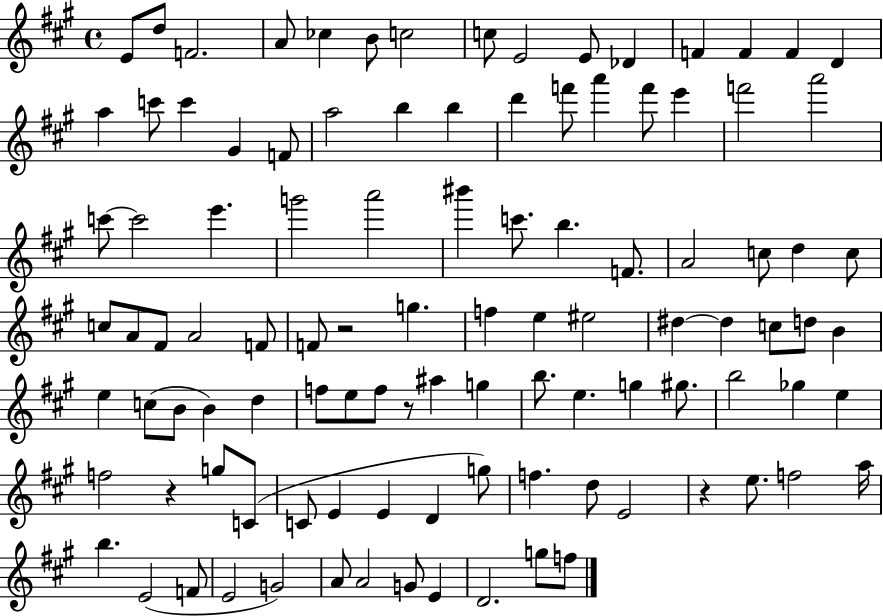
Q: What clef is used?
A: treble